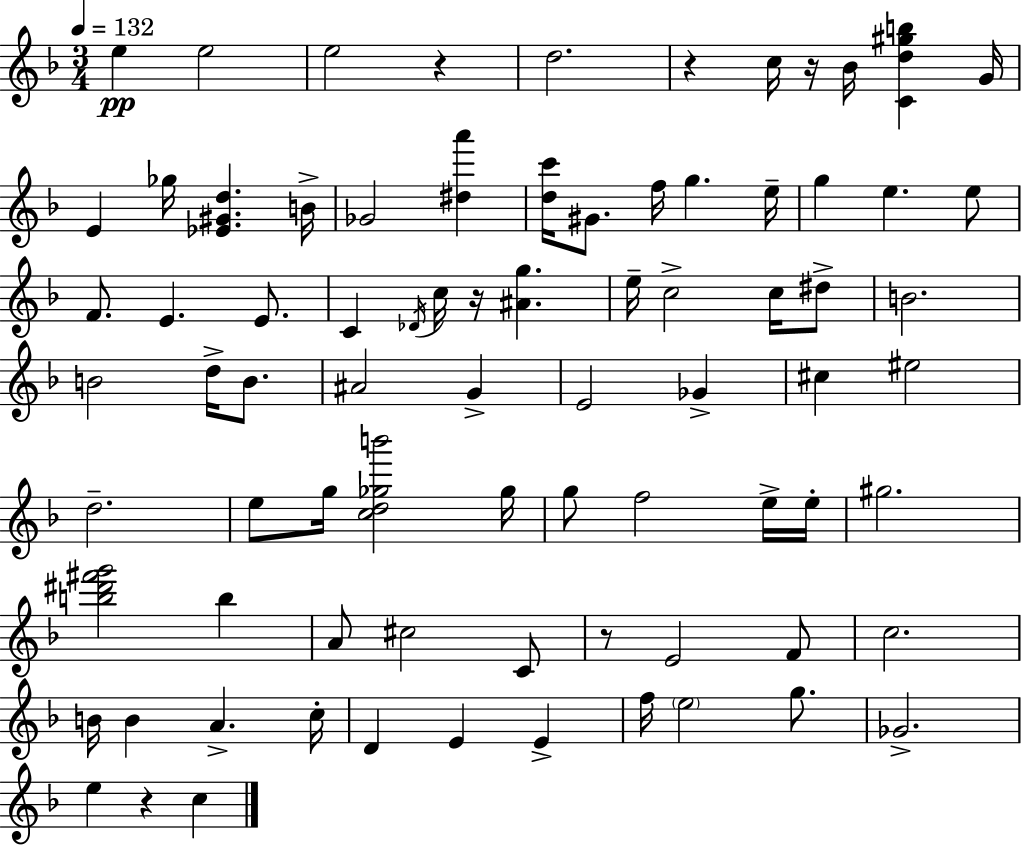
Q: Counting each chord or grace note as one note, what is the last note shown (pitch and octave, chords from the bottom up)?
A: C5